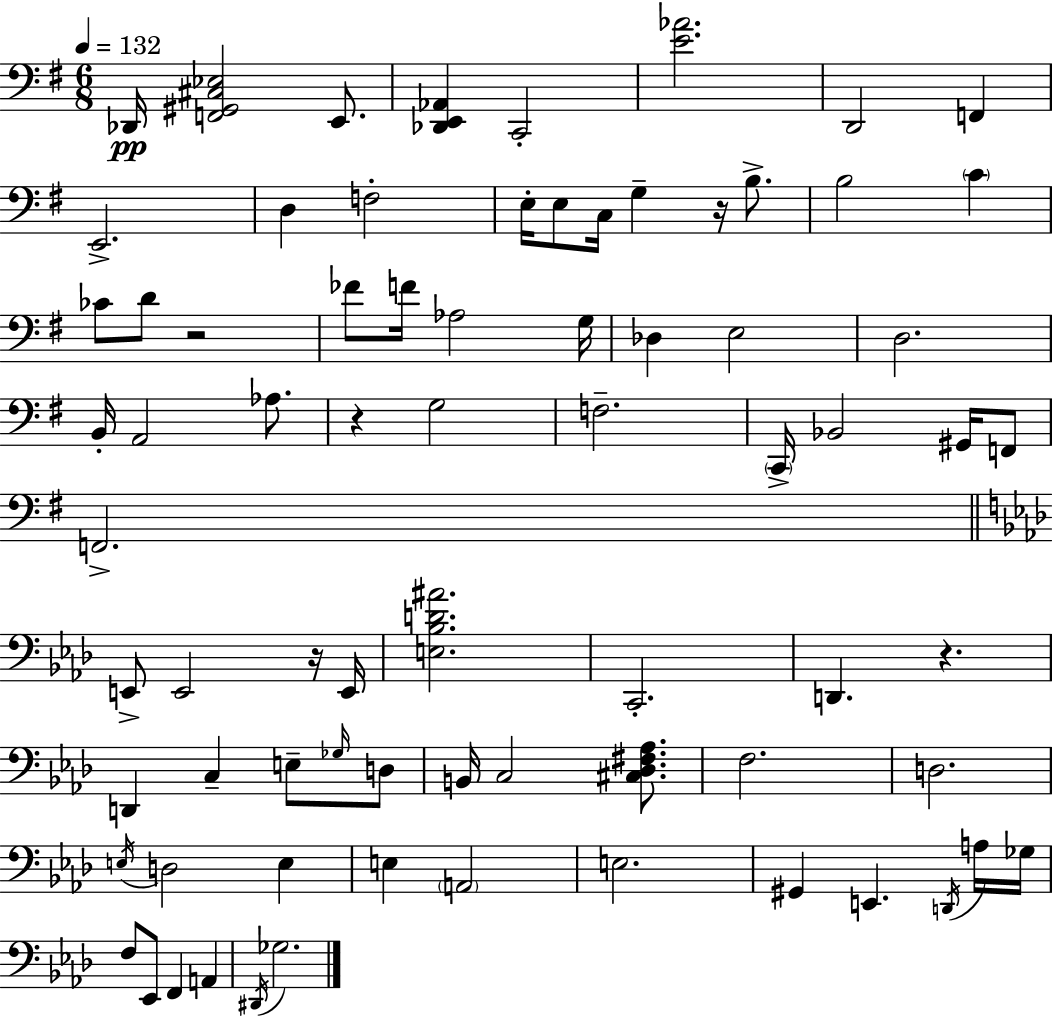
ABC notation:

X:1
T:
M:6/8
L:1/8
Q:1/4=132
K:G clef=bass
!pp!_D,,/2 [=F,,^G,,^C,_E,]4 =E,,3/2 | [_D,,E,,_A,,]2 .C,,4 | [E_A]6 | D,,4 =F,,2 |
!accent!E,,6 | D,2 .=F,4 | .E,/2 E, C,/2 !tenuto!G,2 z/2 !accent!B,3/2 | B,4 C2 |
_C D z4 | _F =F/2 _A,4 G,/2 | _D,2 E,4 | D,6 |
.B,,/2 A,,4 _A,3/2 | z2 G,4 | !tenuto!=F,6 | !accent!C,,/2 _B,,4 ^G,,/2 =F,, |
!accent!=F,,6 ||
K:Ab clef=bass
!accent!=E,, =E,,4 z/2 =E,,/2 | [=E,B,=D^A]6 | .C,,6 | =D,,3 z3 |
=D,,2 !tenuto!C,2 !tenuto!=E, {_G,/2} =D, | =B,,/2 C,4 [^C,D,^F,A,]3/2 | F,6 | =D,6 |
{/=E,/2} =D,4 =E,2 | =E,2 =A,,4 | =E,6 | ^G,,2 =E,,3 {/=D,,/2} =A,/2 _G,/2 |
F, E,, F,,2 =A,,2 | {/^D,,/2} _G,6 |]